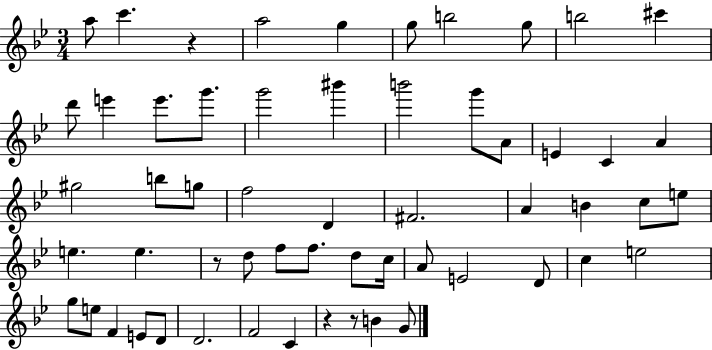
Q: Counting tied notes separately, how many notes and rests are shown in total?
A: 57